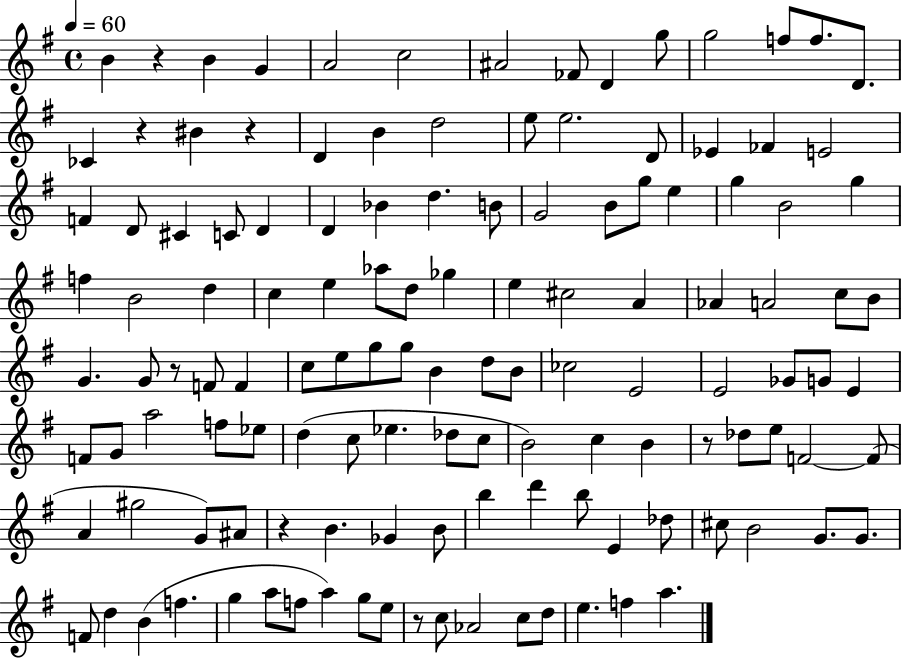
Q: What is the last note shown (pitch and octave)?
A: A5